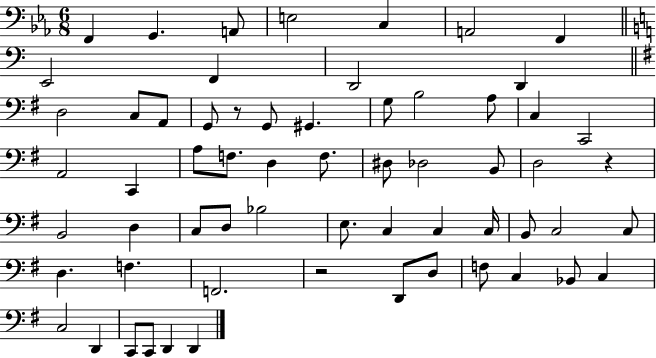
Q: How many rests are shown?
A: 3